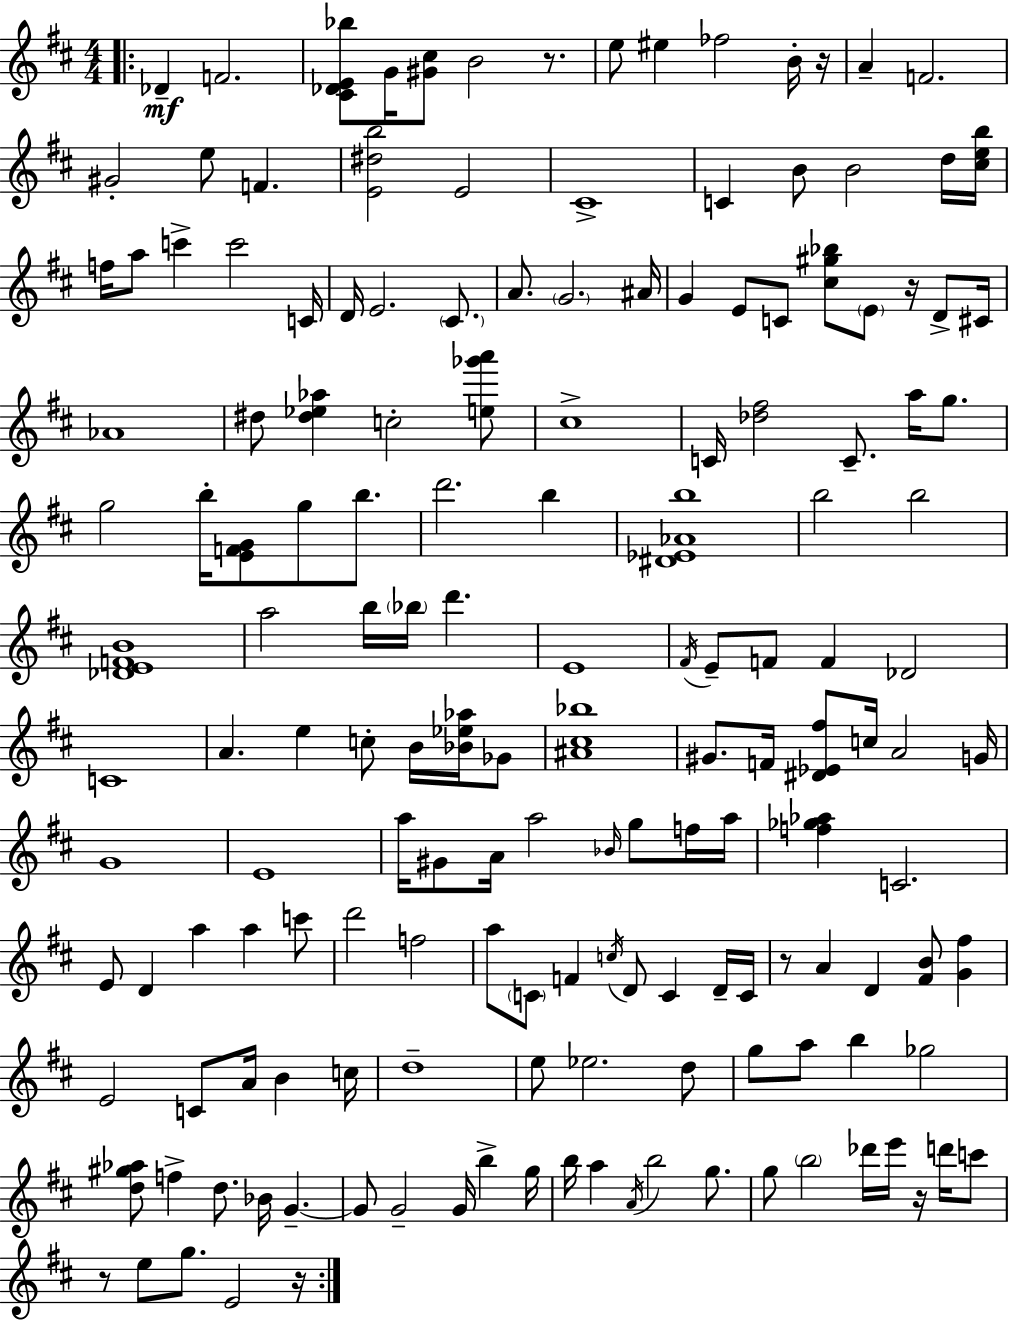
X:1
T:
M:4/4
L:1/8
K:D
|: !mf!!tenuto!_D2 =F6 | [C_DE_b] G/2 [^Gc] =B4 z3/2 | e ^e2 _f4 .B/2 z/2 | !tenuto!A2 =F6 |
.^G4 e =F3 | [E^db]4 E4 | !accent!C8 | =C2 B B4 d/2 [^ceb]/2 |
=f/2 a !accent!=c'2 =c'4 =C/2 | D/2 E6 C3/2 | A3/2 G6 ^A/2 | G2 E =C [^c^g_b] E z/2 !accent!D ^C/2 |
_A8 | ^d [^d_e_a]2 .=c4 [=e_g'=a'] | !accent!c8 | =C/2 [_df]4 !tenuto!=C3/2 a/2 g3/2 |
g4 .b/2 [E=FG] g b3/2 | d'6 b2 | [^D_E_Ab]8 | b4 b4 |
[_DE=FB]8 | a4 b/2 _b/2 d'3 | E8 | {/F/2} !tenuto!E =F =F2 _D4 |
=C8 | A3 e2 .=c B/2 [_B_e_a]/2 _G | [^Ac_b]8 | ^G3/2 =F/2 [^D_E^f] =c/2 A4 =G/2 |
G8 | E8 | a/2 ^G A/2 a4 {_B/2} =g =f/2 a/2 | [=f_g_a]2 =C6 |
E D2 a2 a2 =c' | d'4 =f4 | a =C =F2 {/=c/2} D =C2 !tenuto!D/2 =C/2 | z A2 D2 [FB] [Gf]2 |
E4 =C A/2 B2 =c/2 | !tenuto!d8 | e _e6 d | g a b2 _g4 |
[d^g_a] !accent!=f2 d3/2 _B/2 !tenuto!=G3- | G !tenuto!G4 G/2 !accent!b2 g/2 | b/2 a2 {/A/2} b4 g3/2 | g b4 _d'/2 e'/2 z/2 =d'/2 =c' |
z e g3/2 E4 z/2 :|